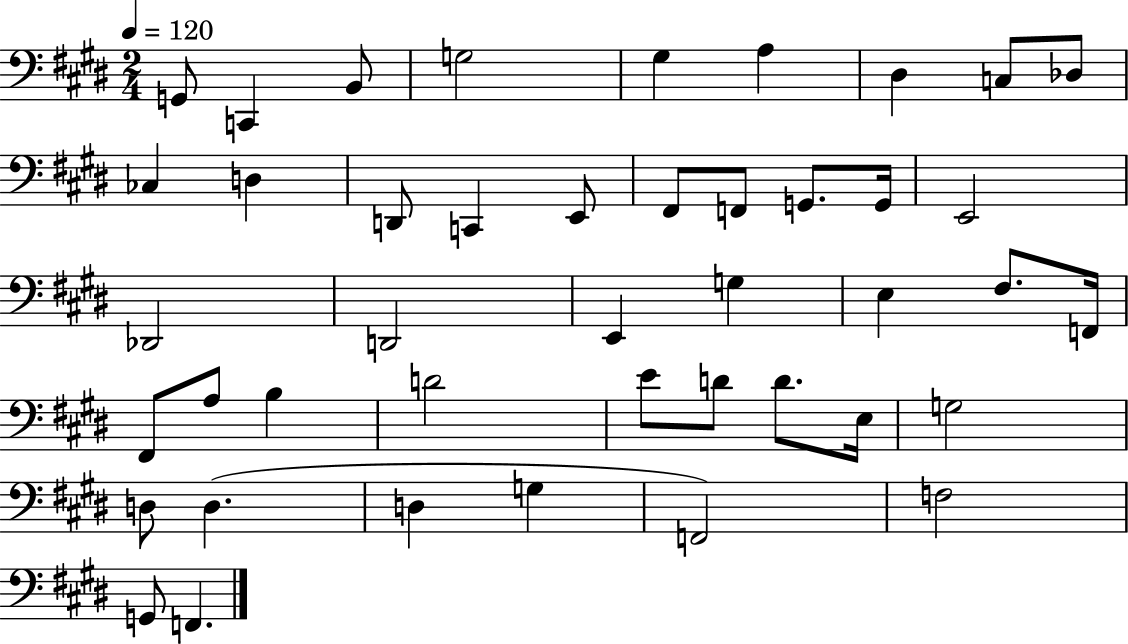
G2/e C2/q B2/e G3/h G#3/q A3/q D#3/q C3/e Db3/e Cb3/q D3/q D2/e C2/q E2/e F#2/e F2/e G2/e. G2/s E2/h Db2/h D2/h E2/q G3/q E3/q F#3/e. F2/s F#2/e A3/e B3/q D4/h E4/e D4/e D4/e. E3/s G3/h D3/e D3/q. D3/q G3/q F2/h F3/h G2/e F2/q.